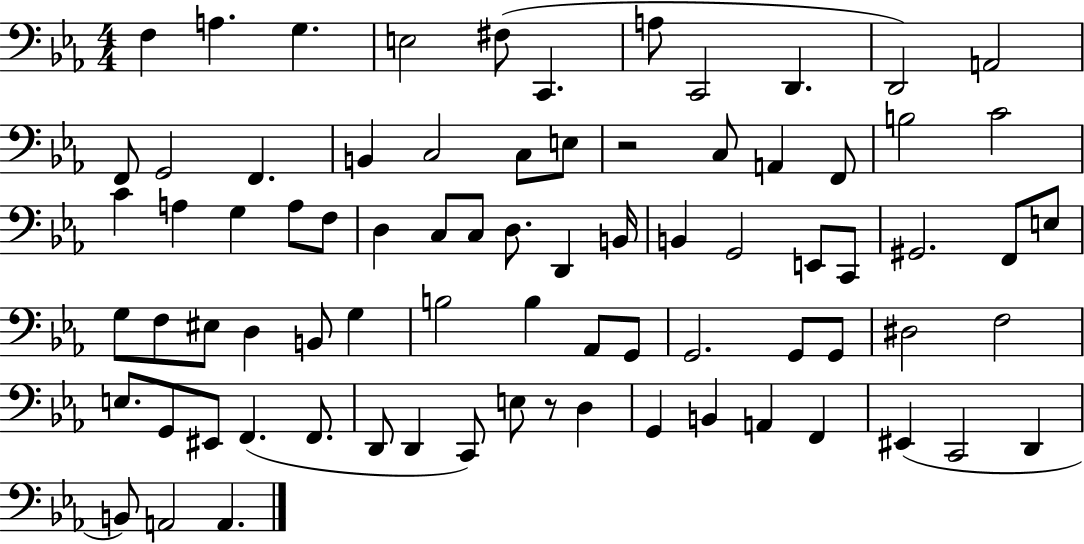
X:1
T:
M:4/4
L:1/8
K:Eb clef=bass
F,2 =A,3 G,3 | =E,4 (^F, C,,3 | =A, C,,4 D,,3 | D,,4) =A,,4 |
F,, G,,4 F,,3 | =B,,2 C,4 C, =E, | z4 C, =A,,2 F,, | =B,4 C4 |
C2 =A,2 G,2 =A, F, | D,2 C, C, D,3/2 D,,2 =B,,/2 | =B,,2 G,,4 =E,, C,, | ^G,,6 F,, =E, |
G, F, ^E, D,2 =B,, G,2 | =B,4 =B,2 A,, G,, | G,,6 G,, G,, | ^D,4 F,4 |
=E,3/2 G,, ^E,, (F,,3 F,,3/2 | D,, D,,2 C,,) =E, z D,2 | G,,2 =B,,2 =A,,2 F,,2 | (^E,,2 C,,4 D,,2 |
=B,,) =A,,4 =A,,3 |]